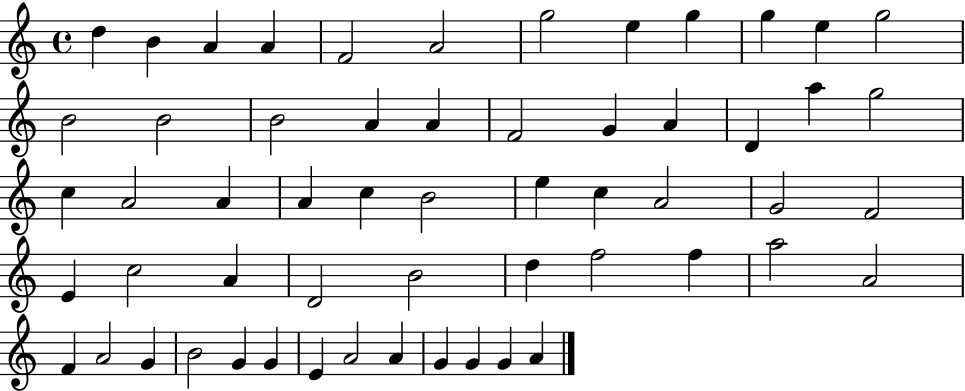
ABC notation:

X:1
T:
M:C
L:1/8
K:C
d2 B2 A2 A2 | F4 A4 | g4 e2 g2 | g2 e2 g4 |
B4 B4 | B4 A2 A2 | F4 G2 A2 | D2 a2 g4 |
c2 A4 A2 | A2 c2 B4 | e2 c2 A4 | G4 F4 |
E2 c4 A2 | D4 B4 | d2 f4 f2 | a4 A4 |
F2 A4 G2 | B4 G2 G2 | E2 A4 A2 | G2 G2 G2 A2 |]